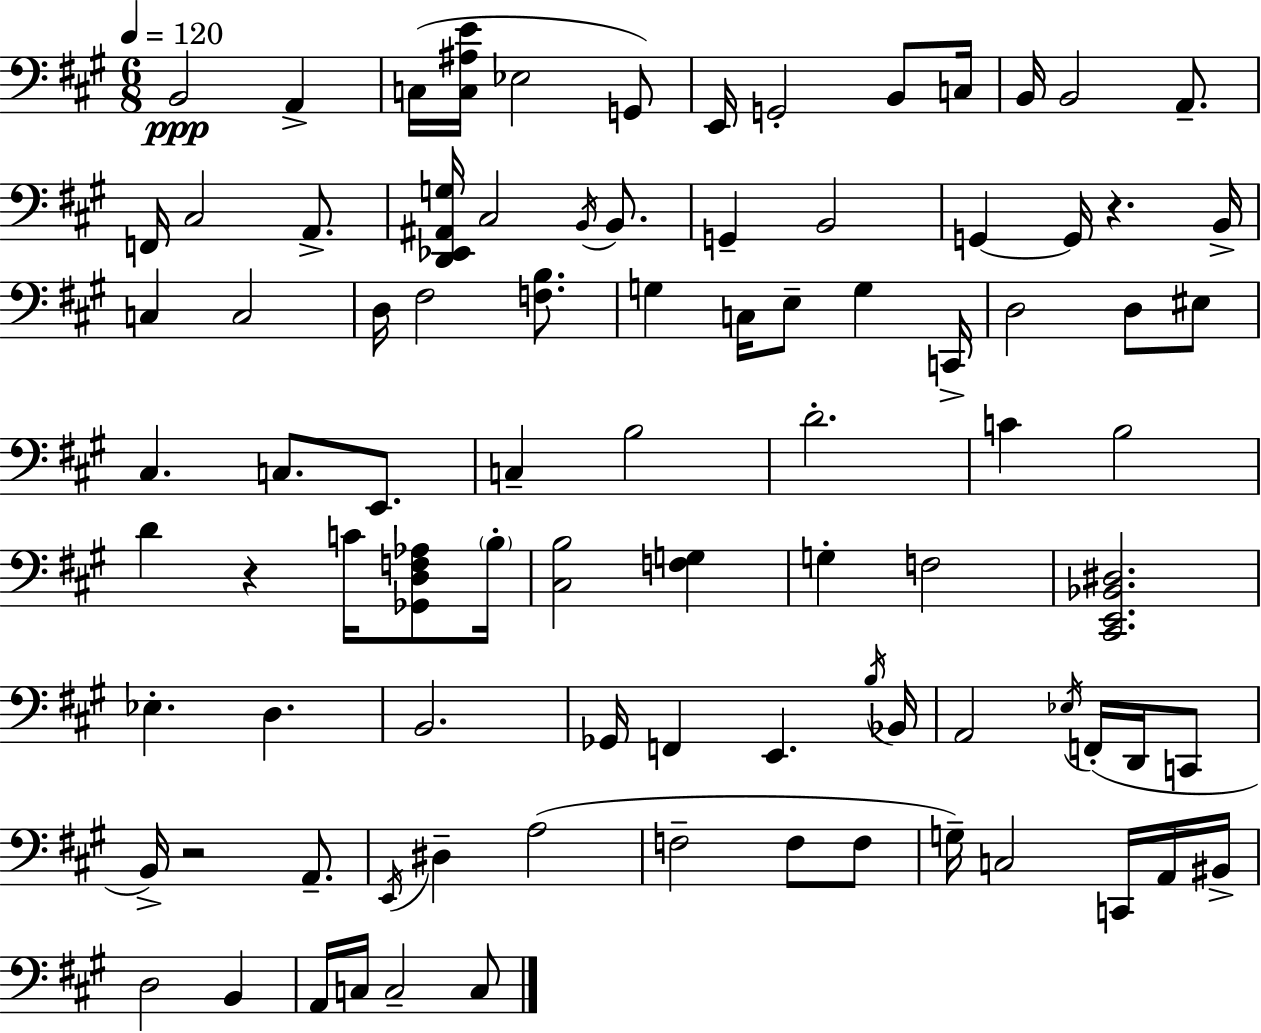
X:1
T:
M:6/8
L:1/8
Q:1/4=120
K:A clef=bass
!ppp!B,,4 !accent!A,,2 | (=C,/2 [=C,^A,E]/2 _E,4 =G,,) | E,,/2 .=G,,4 B,, =C,/2 | B,,/2 B,,4 !tenuto!A,,3/2 |
=F,,/2 C,4 !accent!A,,3/2 | [D,,_E,,^A,,=G,]/2 C,4 {/B,,/2} B,,3/2 | !tenuto!=G,,2 B,,4 | =G,,2- =G,,/2 z3 !accent!B,,/2 |
=C,2 =C,4 | D,/2 F,4 [=F,B,]3/2 | =G,2 =C,/2 !tenuto!E, =G,2 !accent!=C,,/2 | D,4 D, ^E, |
C,3 =C,3/2 E,,3/2 | !tenuto!=C,2 B,4 | .D6 | =C2 B,4 |
D2 z2 =C/2 [_G,,D,=F,_A,] .B,/2 | [C,B,]4 [=F,=G,]2 | .=G,2 =F,4 | [C,,E,,_B,,^D,]6 |
._E,3 D,3 | B,,6 | _G,,/2 =F,,2 E,,3 {/B,/2} _B,,/2 | A,,4 {/_E,/2} (.=F,,/2 D,,/2 =C,, |
!accent!B,,/2) z4 !tenuto!A,,3/2 | {/E,,/2} !tenuto!^D,2 (A,4 | !tenuto!=F,4 =F, =F, | !tenuto!=G,/2) =C,4 =C,,/2 A,,/2 !accent!^B,,/2 |
D,4 B,,2 | A,,/2 =C,/2 !tenuto!=C,4 =C, |]